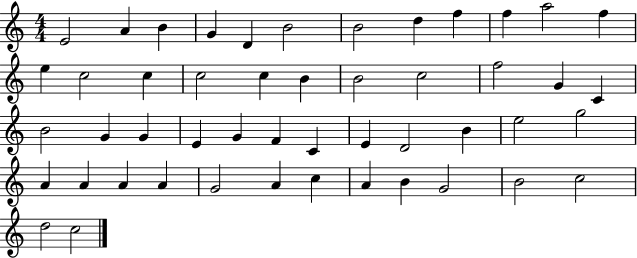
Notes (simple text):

E4/h A4/q B4/q G4/q D4/q B4/h B4/h D5/q F5/q F5/q A5/h F5/q E5/q C5/h C5/q C5/h C5/q B4/q B4/h C5/h F5/h G4/q C4/q B4/h G4/q G4/q E4/q G4/q F4/q C4/q E4/q D4/h B4/q E5/h G5/h A4/q A4/q A4/q A4/q G4/h A4/q C5/q A4/q B4/q G4/h B4/h C5/h D5/h C5/h